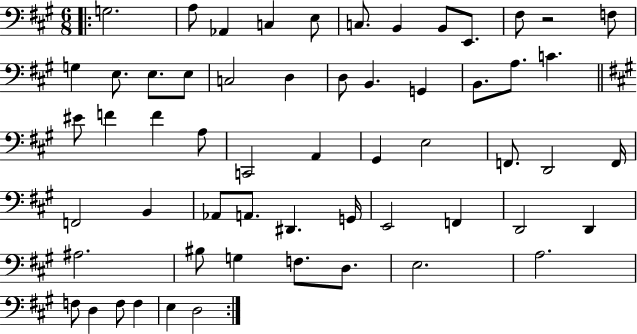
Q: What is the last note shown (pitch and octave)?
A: D3